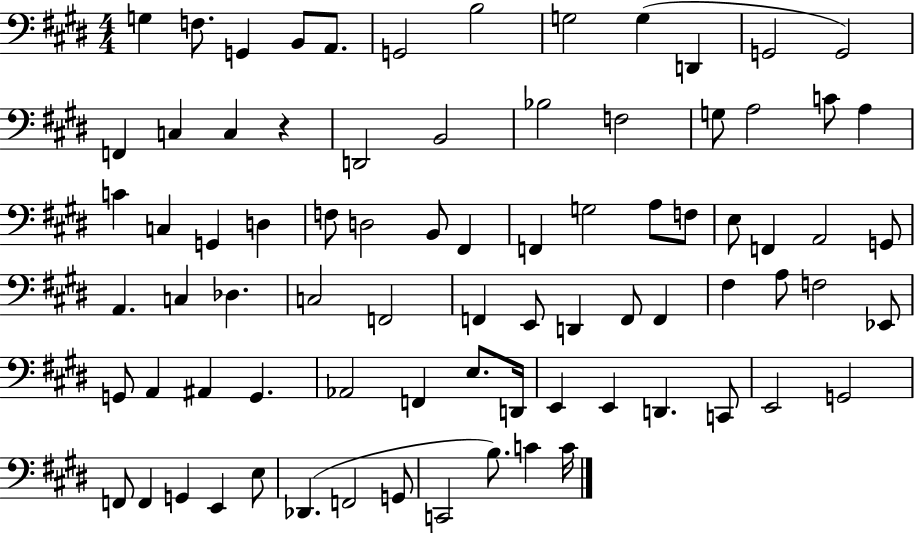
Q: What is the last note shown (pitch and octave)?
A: C4